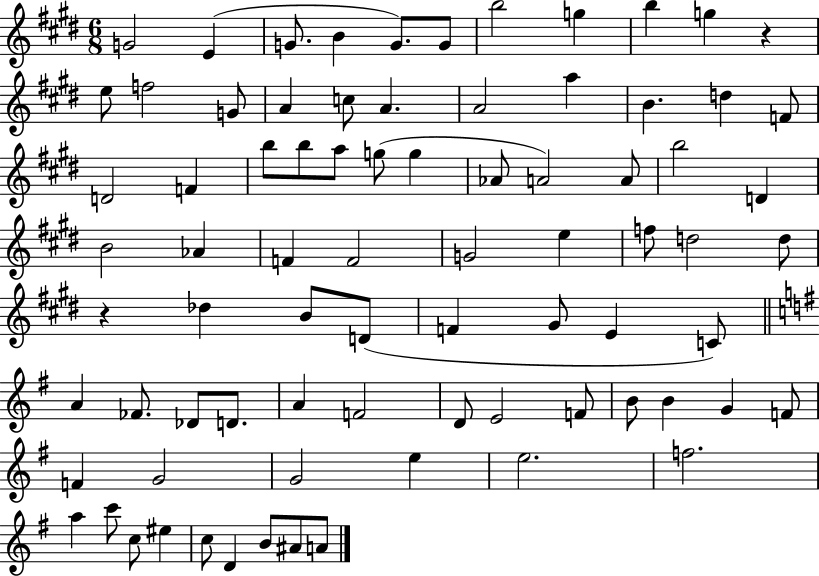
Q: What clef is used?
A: treble